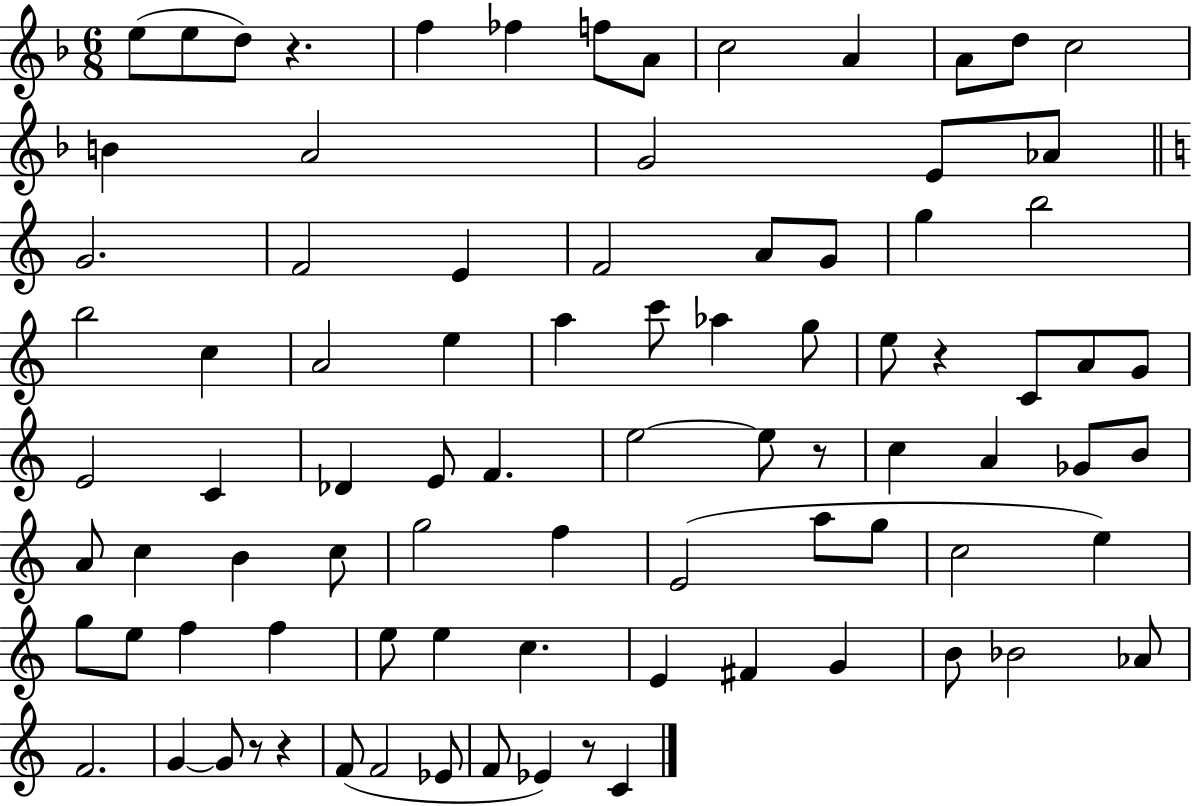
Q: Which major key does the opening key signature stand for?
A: F major